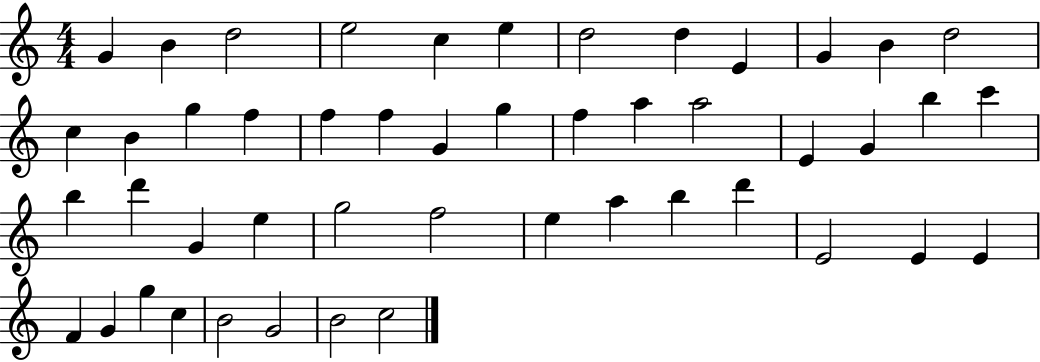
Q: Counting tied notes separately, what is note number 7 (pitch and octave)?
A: D5